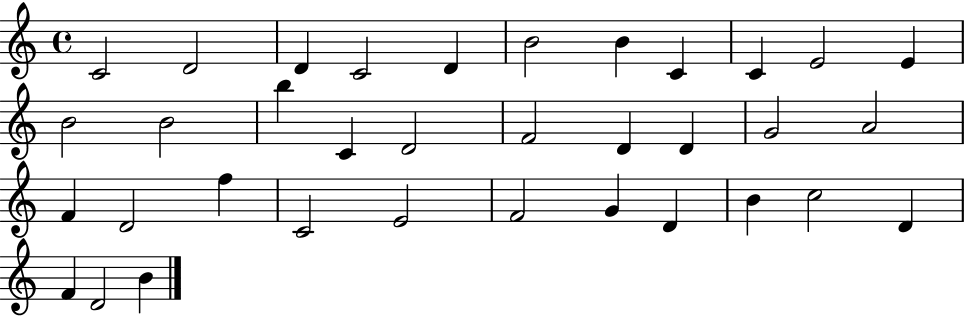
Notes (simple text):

C4/h D4/h D4/q C4/h D4/q B4/h B4/q C4/q C4/q E4/h E4/q B4/h B4/h B5/q C4/q D4/h F4/h D4/q D4/q G4/h A4/h F4/q D4/h F5/q C4/h E4/h F4/h G4/q D4/q B4/q C5/h D4/q F4/q D4/h B4/q